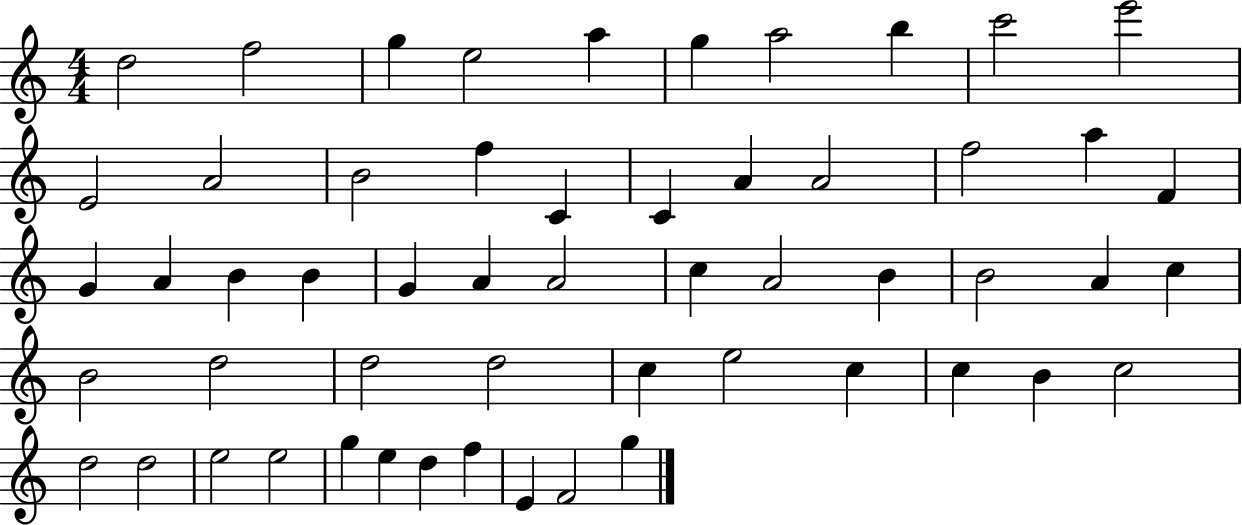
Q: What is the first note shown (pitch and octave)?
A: D5